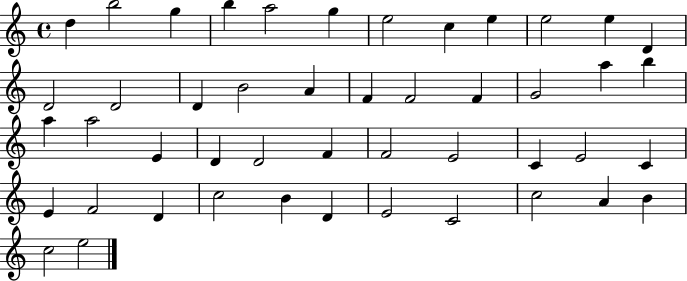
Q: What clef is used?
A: treble